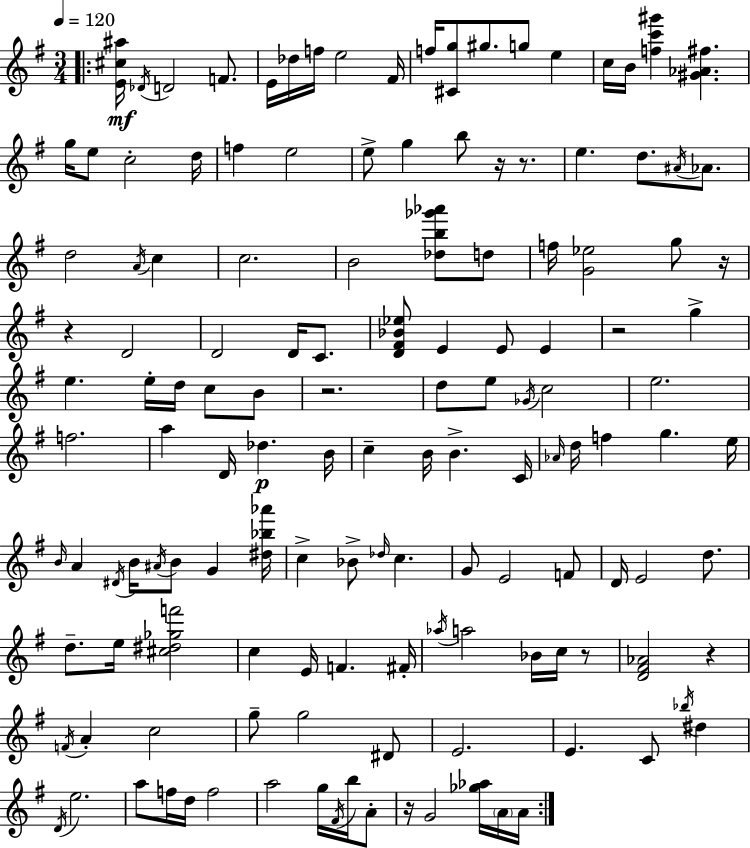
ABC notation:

X:1
T:
M:3/4
L:1/8
Q:1/4=120
K:G
|: !mf![E^c^a]/2 {/_D/2} =D4 =F3/2 | E/2 _d/2 =f/2 e4 ^F/2 | =f/2 [^Cg] ^g3/2 =g e2 | c/2 B/2 [=fc'^g']2 [^G_A^f]3 |
g/2 e .c4 d/2 | =f2 e4 | !accent!e g2 b z/2 z3/2 | e3 d3/2 {/^A/2} _A3/2 |
d4 {/A/2} c2 | c6 | B4 [_db_g'_a'] =d | =f/2 [G_e]4 g z/2 |
z2 D4 | D4 D/2 C3/2 | [DF_B_e] =E2 =E =E2 | z4 !accent!g2 |
e3 .e/2 d/2 c B | z6 | d e {/_G/2} c4 | e6 |
=f6 | a2 D/2 !p!_d3 B/2 | !tenuto!c2 B/2 !accent!B3 C/2 | {_A/2} d/2 =f2 g3 e/2 |
{B/2} A2 {/^D/2} B/2 {/^A/2} B G2 [^d_b_a']/2 | !accent!c2 !accent!_B {_d/2} c3 | G E4 =F | D/2 E4 d3/2 |
!tenuto!d3/2 e/2 [^c^d_g=f']4 | c2 E/2 =F3 .^F/2 | {/_a/2} =a4 _B/2 c/2 z | [DF_A]4 z2 |
{/=F/2} .A2 c4 | !tenuto!g g4 ^D | E6 | E3 C {/_b/2} ^d2 |
{/D/2} e6 | a =f/2 d/2 =f4 | a4 g/2 {/F/2} b/2 .A | z/2 G4 [_g_a]/2 =A/2 =A/2 :|